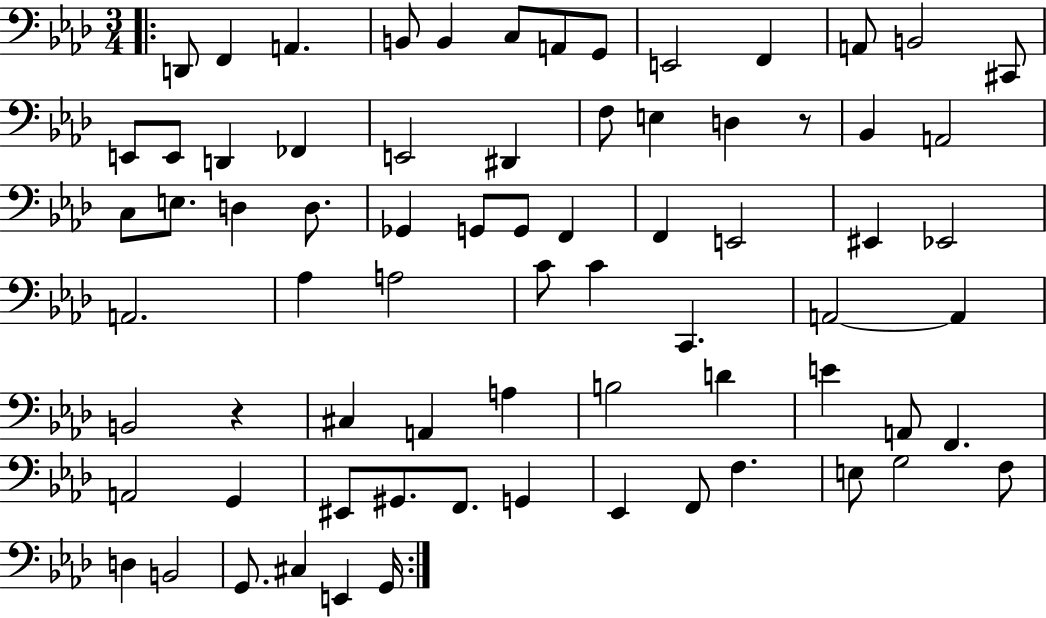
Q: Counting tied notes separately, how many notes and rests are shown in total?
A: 73